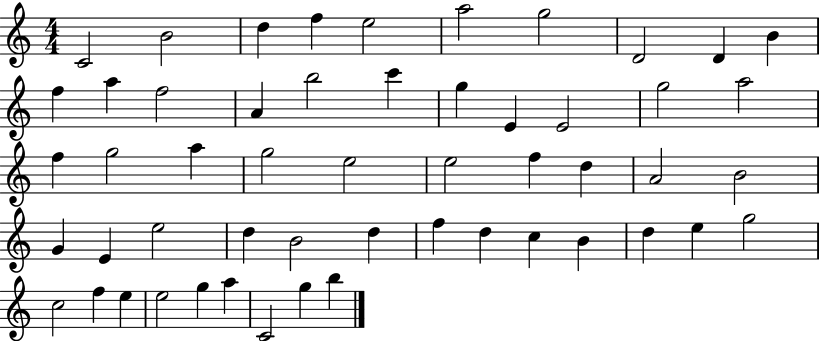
{
  \clef treble
  \numericTimeSignature
  \time 4/4
  \key c \major
  c'2 b'2 | d''4 f''4 e''2 | a''2 g''2 | d'2 d'4 b'4 | \break f''4 a''4 f''2 | a'4 b''2 c'''4 | g''4 e'4 e'2 | g''2 a''2 | \break f''4 g''2 a''4 | g''2 e''2 | e''2 f''4 d''4 | a'2 b'2 | \break g'4 e'4 e''2 | d''4 b'2 d''4 | f''4 d''4 c''4 b'4 | d''4 e''4 g''2 | \break c''2 f''4 e''4 | e''2 g''4 a''4 | c'2 g''4 b''4 | \bar "|."
}